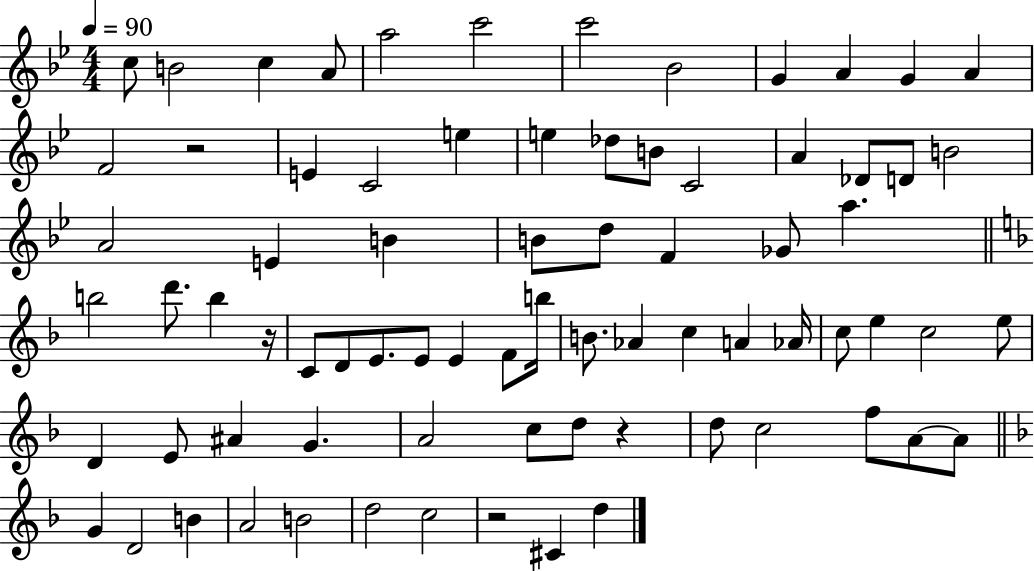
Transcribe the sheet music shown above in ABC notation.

X:1
T:
M:4/4
L:1/8
Q:1/4=90
K:Bb
c =B4 c2 A | a4 c'4 | c'4 B4 | G2 A2 G2 A2 |
F4 z4 | =E2 C4 =e2 | =e2 _d =B C4 | A2 _D =D =B4 |
A4 =E2 =B2 | =B d F2 _G a3 ||
K:Dm
=b4 d'3/2 =b2 z/2 | C D E3/2 E E2 F =b/2 | =B3/2 _A2 c2 =A2 _A/2 | c e2 c4 e |
D2 E ^A2 G3 | A4 c d z2 | d c4 f A- A ||
K:Dm
G2 D4 =B2 | A4 =B4 | d4 c4 | z4 ^C2 d2 |]